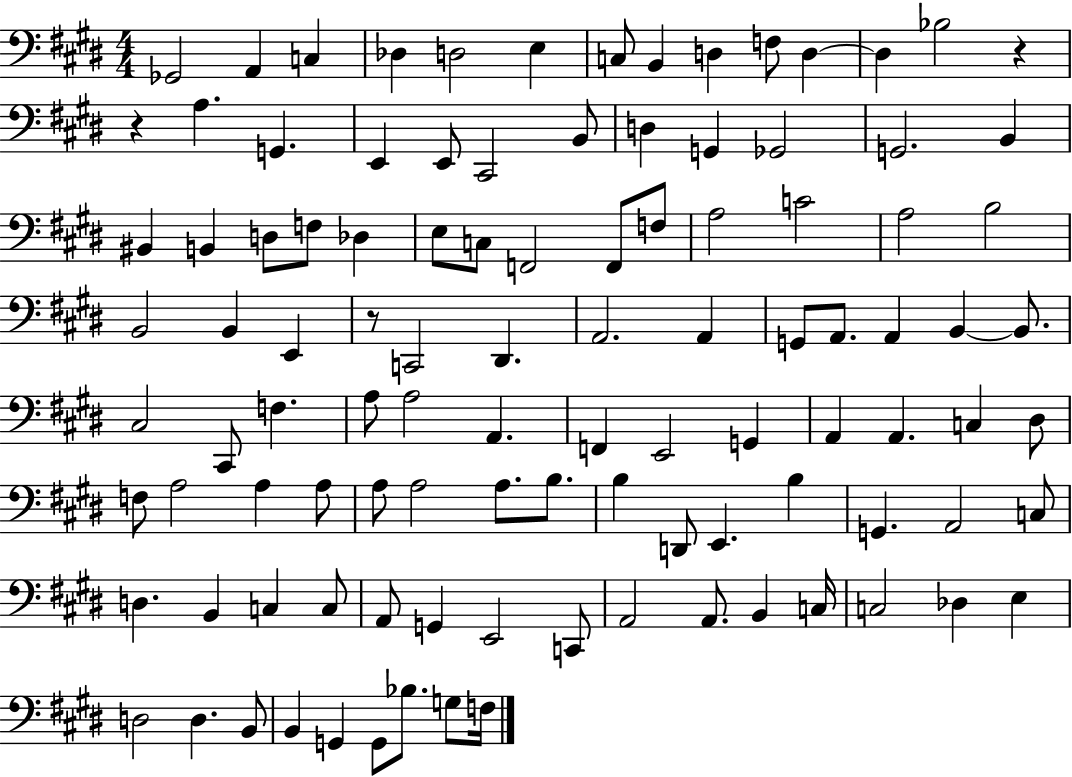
X:1
T:
M:4/4
L:1/8
K:E clef=bass
_G,,4 A,,2 =C,2 | _D,2 =D,4 E,2 | =C, B,,2 =D,2 =F, =D,2- | =D,2 _B,4 z2 |
z2 A,3 =G,,3 | E,,2 E,, C,,4 B,, | =D,2 =G,,2 _G,,4 | =G,,6 B,,2 |
^B,,2 =B,,2 =D, =F, _D,2 | E, =C, =F,,4 =F,, =F, | A,4 =C4 | A,4 B,4 |
B,,4 B,,2 E,,2 | z =C,,4 D,,3 | A,,6 A,,2 | =G,, A,,3/2 A,,2 B,,2- B,,3/2 |
C,4 C,, =F,3 | A, A,4 A,,3 | =F,,2 E,,4 =G,,2 | A,,2 A,,3 =C,2 D, |
=F, A,4 A,2 A, | A, A,4 A,3/2 B,3/2 | B,2 =D,, E,,3 B,2 | =G,,3 A,,4 =C, |
=D,3 B,,2 =C,2 =C, | A,, =G,,2 E,,4 =C,, | A,,4 A,,3/2 B,,2 =C,/2 | =C,4 _D,2 E,2 |
=D,4 =D,3 B,, | B,,2 =G,,2 =G,, _B,3/2 =G, =F,/2 |]